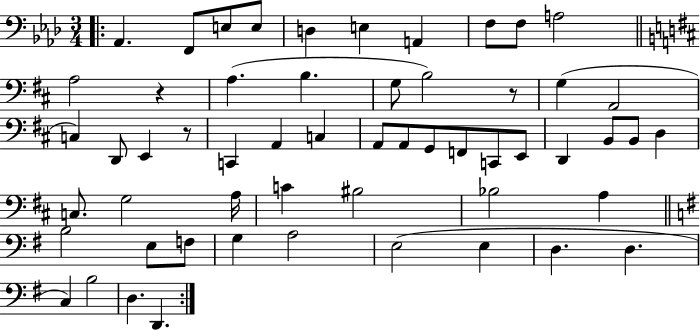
{
  \clef bass
  \numericTimeSignature
  \time 3/4
  \key aes \major
  \repeat volta 2 { \bar ".|:" aes,4. f,8 e8 e8 | d4 e4 a,4 | f8 f8 a2 | \bar "||" \break \key b \minor a2 r4 | a4.( b4. | g8 b2) r8 | g4( a,2 | \break c4) d,8 e,4 r8 | c,4 a,4 c4 | a,8 a,8 g,8 f,8 c,8 e,8 | d,4 b,8 b,8 d4 | \break c8. g2 a16 | c'4 bis2 | bes2 a4 | \bar "||" \break \key e \minor b2 e8 f8 | g4 a2 | e2( e4 | d4. d4. | \break c4) b2 | d4. d,4. | }
}